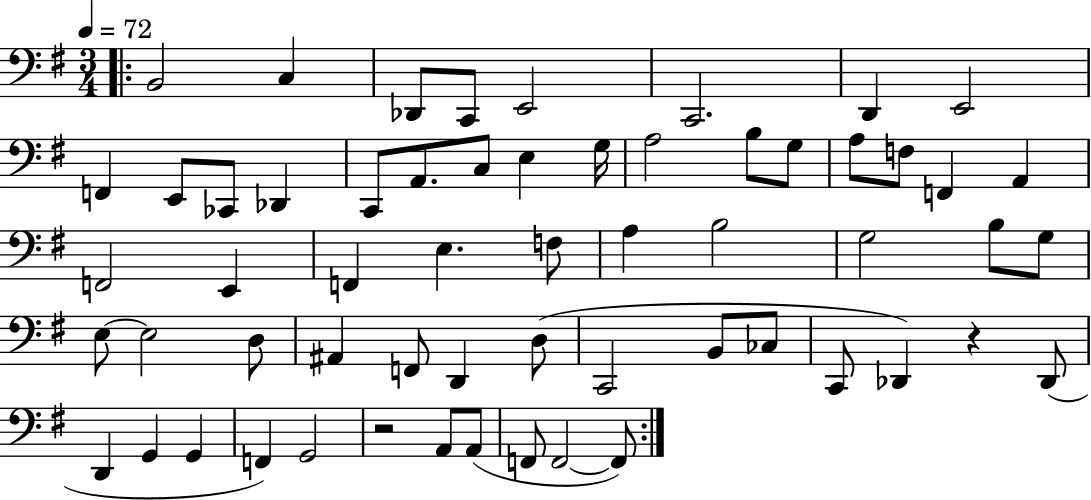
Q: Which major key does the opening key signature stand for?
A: G major